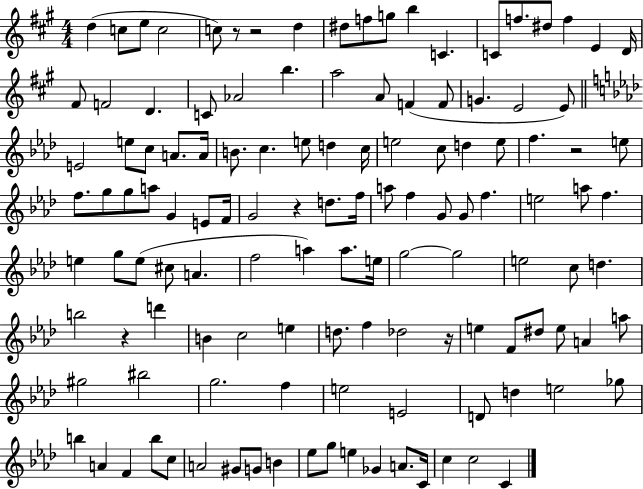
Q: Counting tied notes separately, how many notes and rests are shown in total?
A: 126